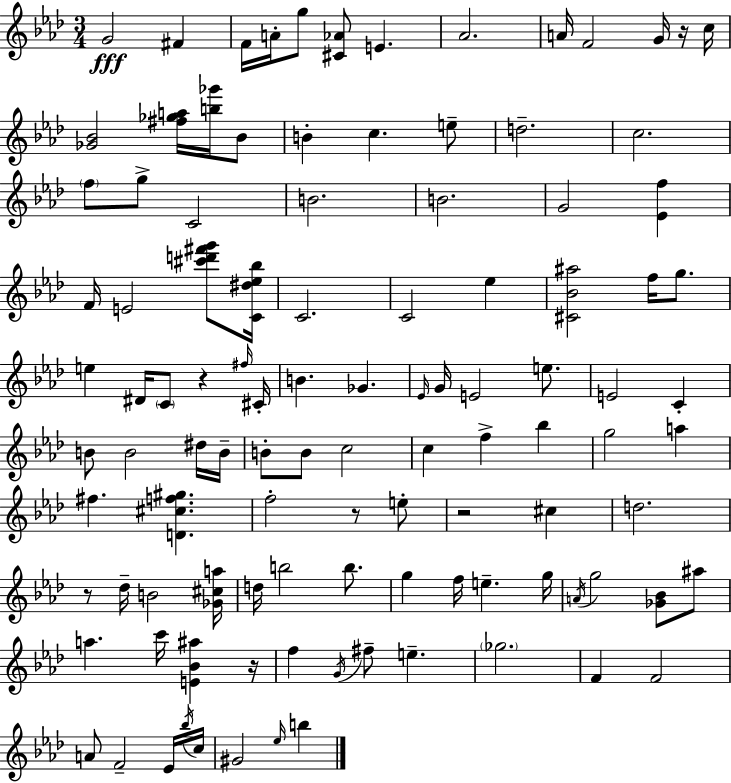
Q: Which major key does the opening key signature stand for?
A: Ab major